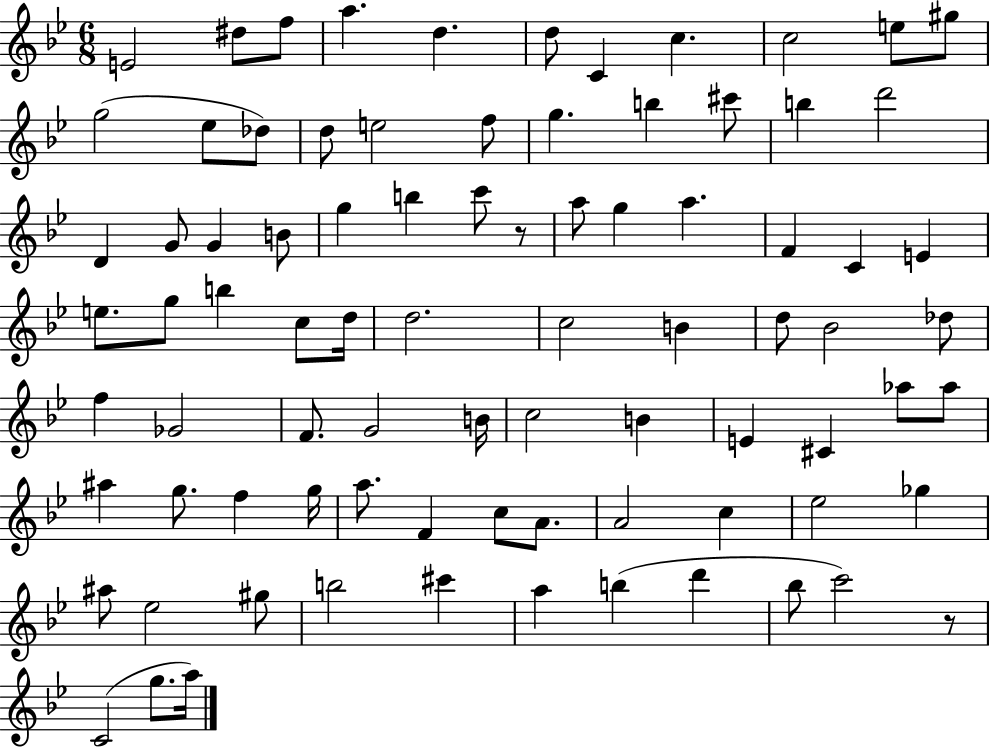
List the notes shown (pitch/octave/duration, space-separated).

E4/h D#5/e F5/e A5/q. D5/q. D5/e C4/q C5/q. C5/h E5/e G#5/e G5/h Eb5/e Db5/e D5/e E5/h F5/e G5/q. B5/q C#6/e B5/q D6/h D4/q G4/e G4/q B4/e G5/q B5/q C6/e R/e A5/e G5/q A5/q. F4/q C4/q E4/q E5/e. G5/e B5/q C5/e D5/s D5/h. C5/h B4/q D5/e Bb4/h Db5/e F5/q Gb4/h F4/e. G4/h B4/s C5/h B4/q E4/q C#4/q Ab5/e Ab5/e A#5/q G5/e. F5/q G5/s A5/e. F4/q C5/e A4/e. A4/h C5/q Eb5/h Gb5/q A#5/e Eb5/h G#5/e B5/h C#6/q A5/q B5/q D6/q Bb5/e C6/h R/e C4/h G5/e. A5/s